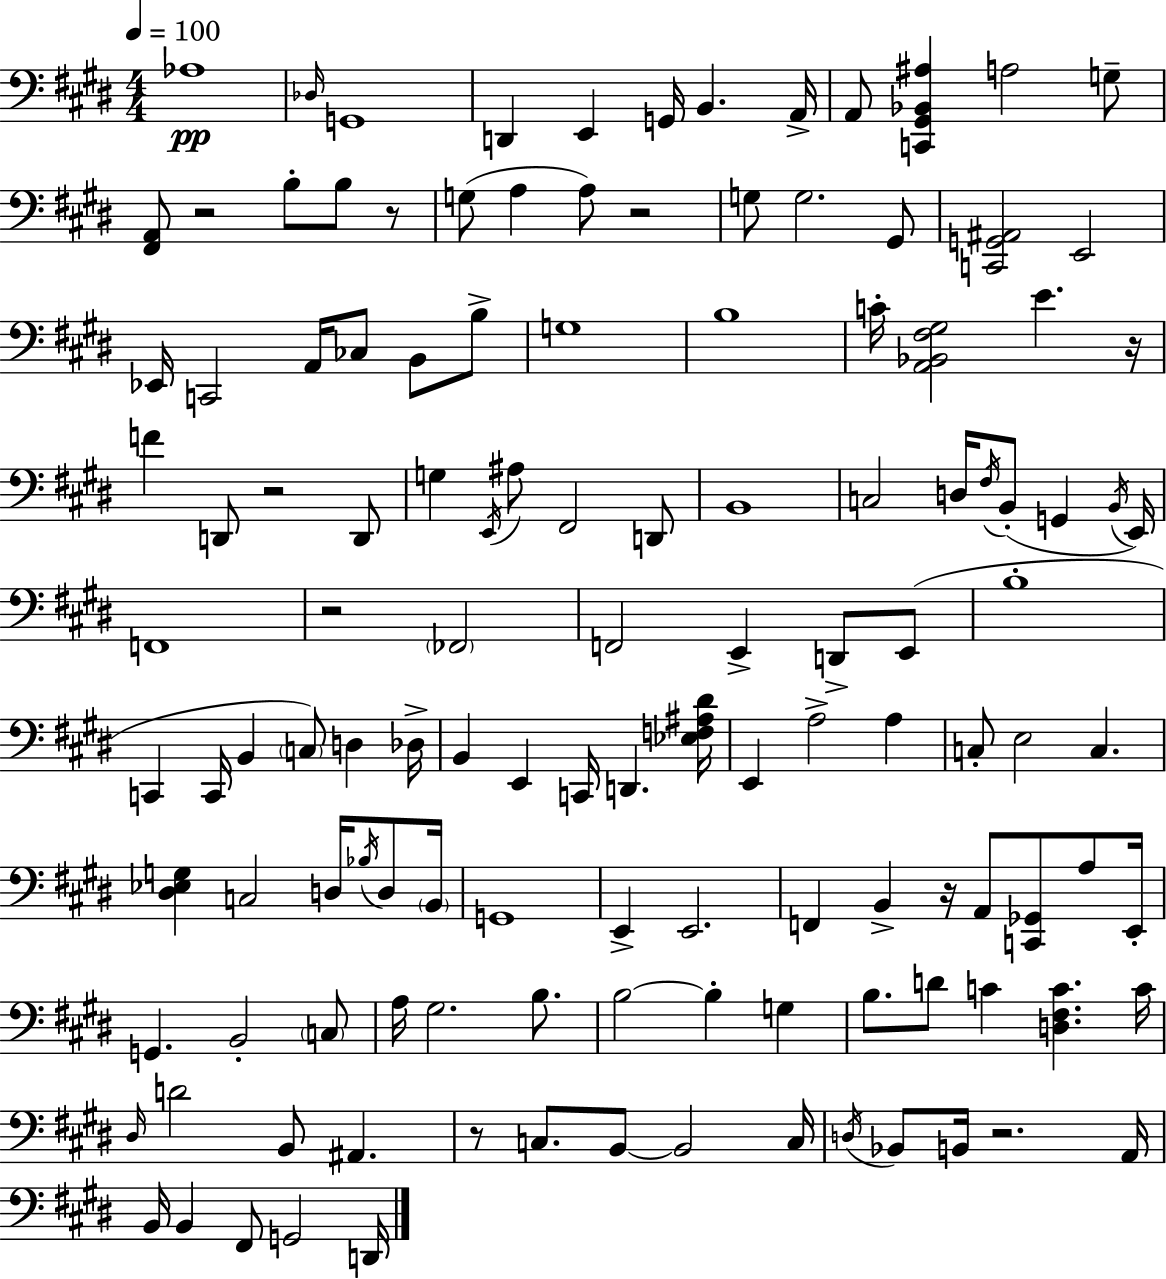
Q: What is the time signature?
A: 4/4